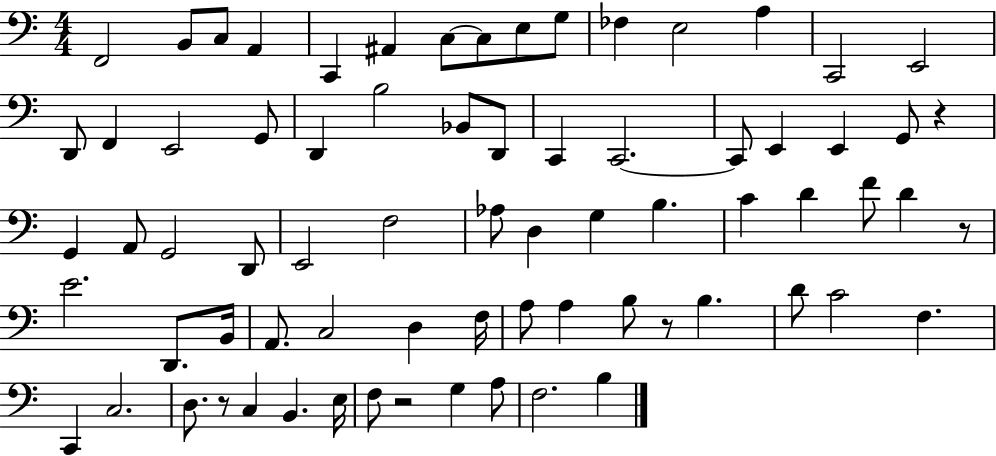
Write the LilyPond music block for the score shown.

{
  \clef bass
  \numericTimeSignature
  \time 4/4
  \key c \major
  f,2 b,8 c8 a,4 | c,4 ais,4 c8~ c8 e8 g8 | fes4 e2 a4 | c,2 e,2 | \break d,8 f,4 e,2 g,8 | d,4 b2 bes,8 d,8 | c,4 c,2.~ | c,8 e,4 e,4 g,8 r4 | \break g,4 a,8 g,2 d,8 | e,2 f2 | aes8 d4 g4 b4. | c'4 d'4 f'8 d'4 r8 | \break e'2. d,8. b,16 | a,8. c2 d4 f16 | a8 a4 b8 r8 b4. | d'8 c'2 f4. | \break c,4 c2. | d8. r8 c4 b,4. e16 | f8 r2 g4 a8 | f2. b4 | \break \bar "|."
}